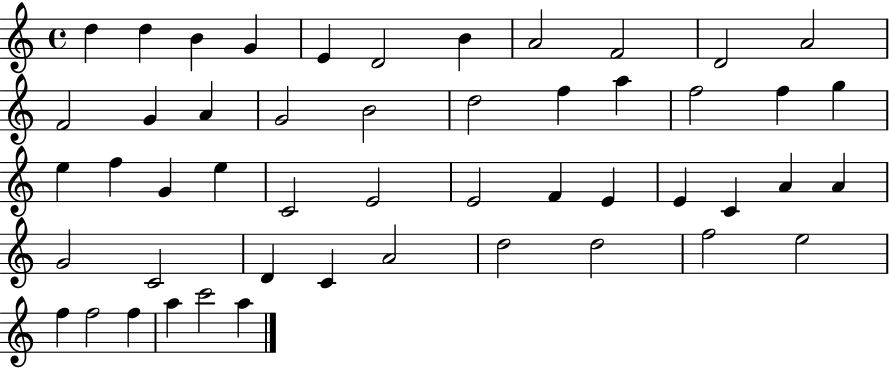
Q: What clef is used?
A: treble